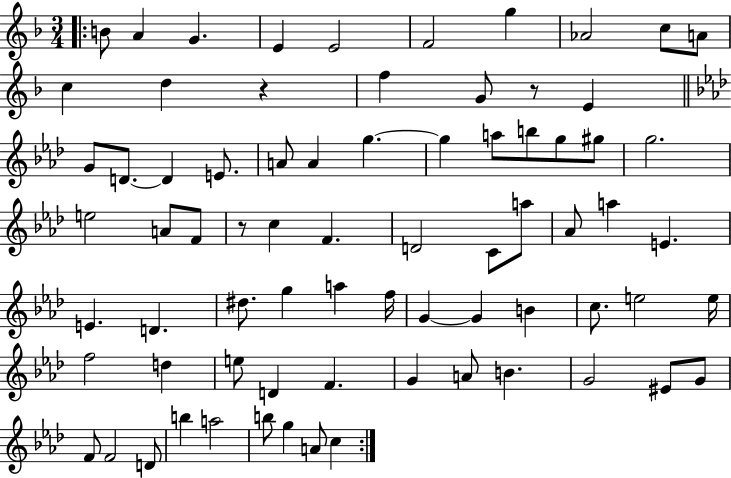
{
  \clef treble
  \numericTimeSignature
  \time 3/4
  \key f \major
  \repeat volta 2 { \bar ".|:" b'8 a'4 g'4. | e'4 e'2 | f'2 g''4 | aes'2 c''8 a'8 | \break c''4 d''4 r4 | f''4 g'8 r8 e'4 | \bar "||" \break \key aes \major g'8 d'8.~ d'4 e'8. | a'8 a'4 g''4.~ | g''4 a''8 b''8 g''8 gis''8 | g''2. | \break e''2 a'8 f'8 | r8 c''4 f'4. | d'2 c'8 a''8 | aes'8 a''4 e'4. | \break e'4. d'4. | dis''8. g''4 a''4 f''16 | g'4~ g'4 b'4 | c''8. e''2 e''16 | \break f''2 d''4 | e''8 d'4 f'4. | g'4 a'8 b'4. | g'2 eis'8 g'8 | \break f'8 f'2 d'8 | b''4 a''2 | b''8 g''4 a'8 c''4 | }
}